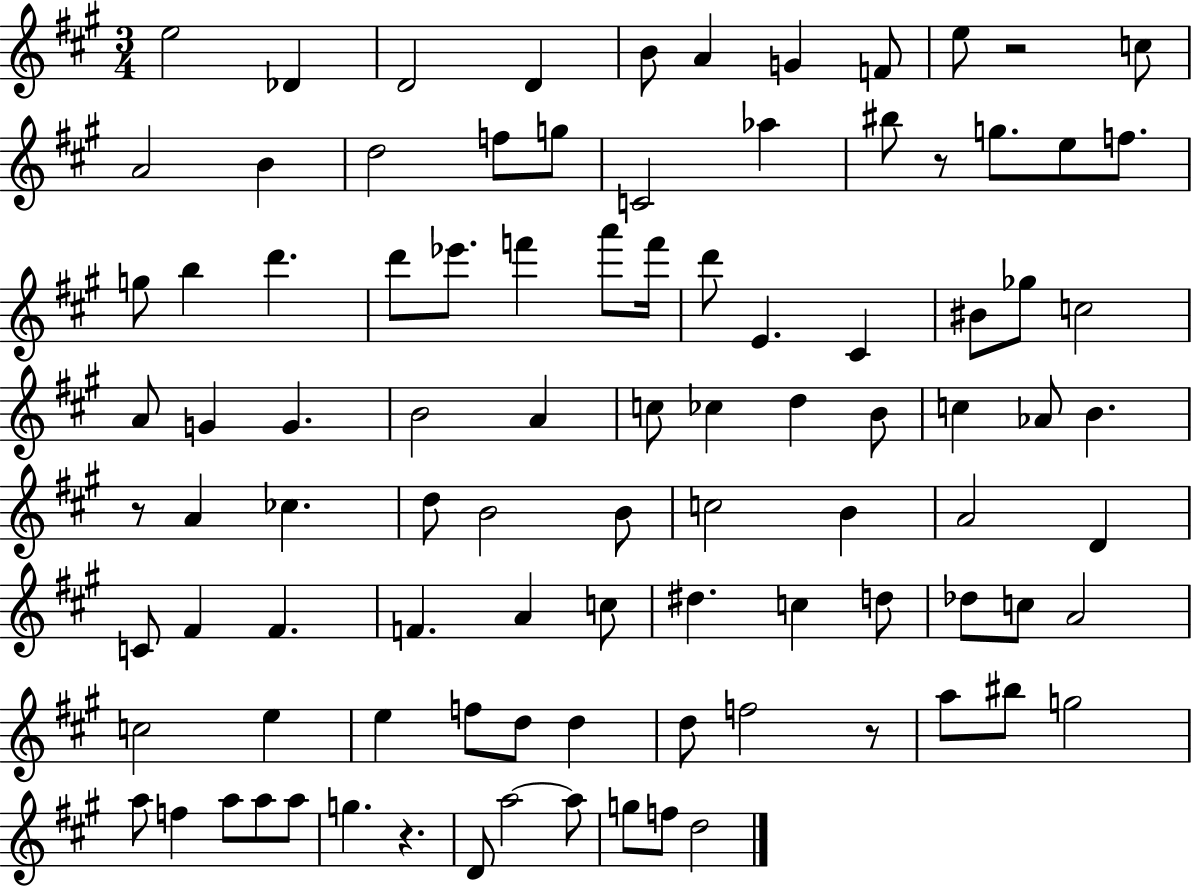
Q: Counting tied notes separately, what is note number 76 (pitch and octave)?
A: F5